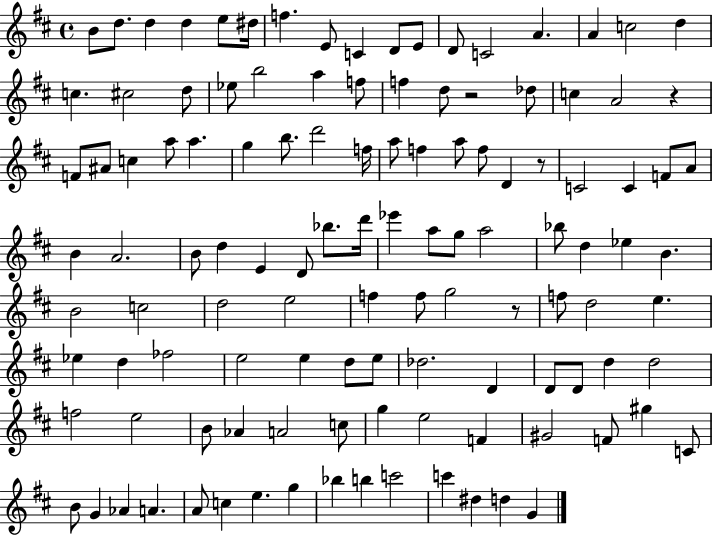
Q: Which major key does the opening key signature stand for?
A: D major